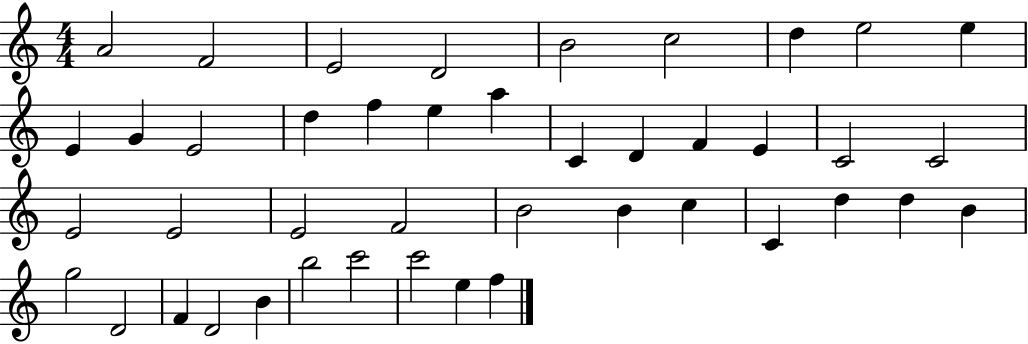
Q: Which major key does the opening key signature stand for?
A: C major